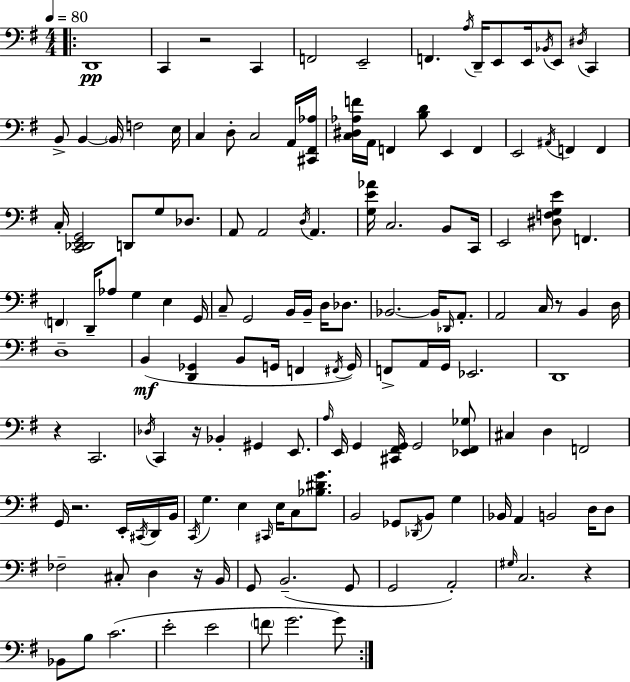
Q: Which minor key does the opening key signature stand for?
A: E minor